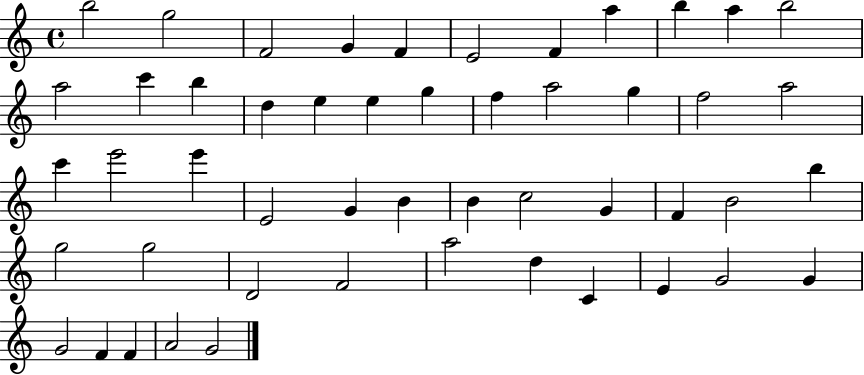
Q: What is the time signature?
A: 4/4